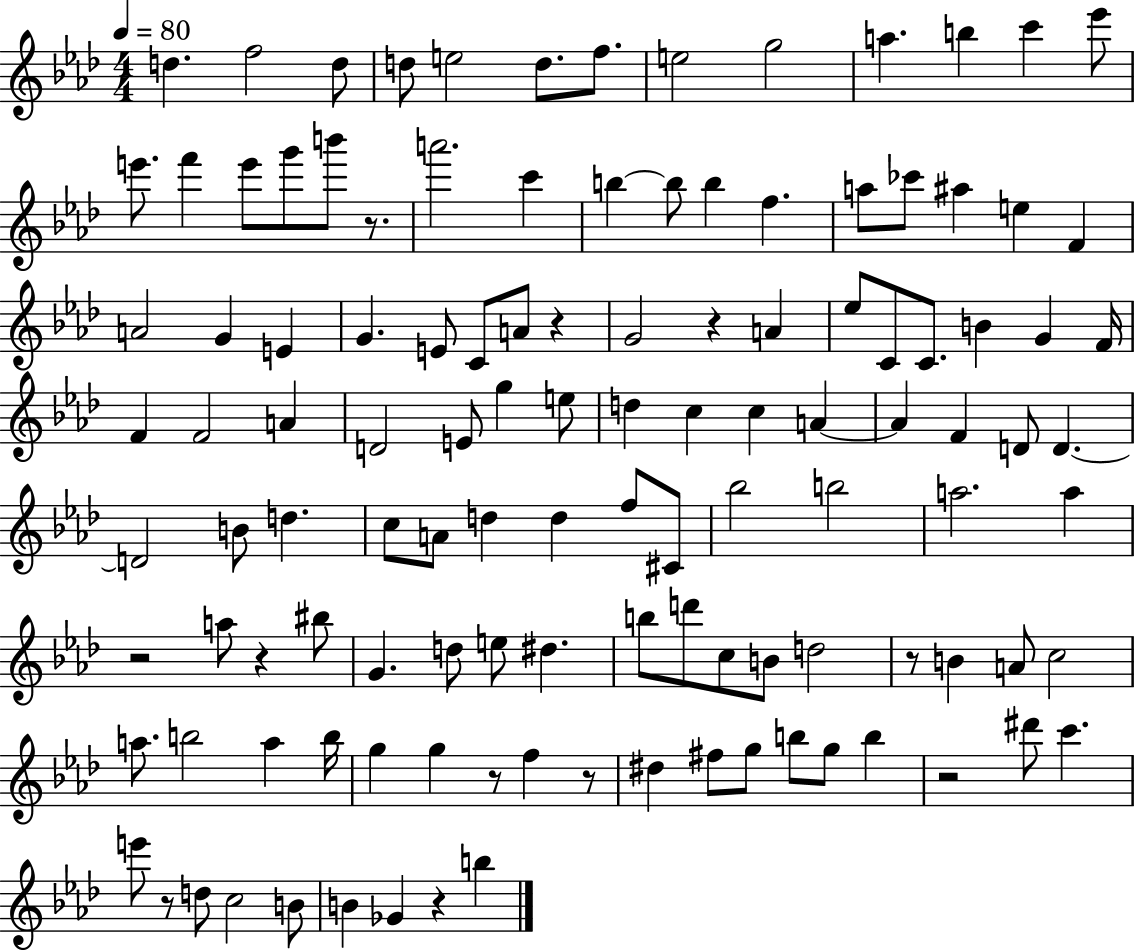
{
  \clef treble
  \numericTimeSignature
  \time 4/4
  \key aes \major
  \tempo 4 = 80
  d''4. f''2 d''8 | d''8 e''2 d''8. f''8. | e''2 g''2 | a''4. b''4 c'''4 ees'''8 | \break e'''8. f'''4 e'''8 g'''8 b'''8 r8. | a'''2. c'''4 | b''4~ b''8 b''4 f''4. | a''8 ces'''8 ais''4 e''4 f'4 | \break a'2 g'4 e'4 | g'4. e'8 c'8 a'8 r4 | g'2 r4 a'4 | ees''8 c'8 c'8. b'4 g'4 f'16 | \break f'4 f'2 a'4 | d'2 e'8 g''4 e''8 | d''4 c''4 c''4 a'4~ | a'4 f'4 d'8 d'4.~ | \break d'2 b'8 d''4. | c''8 a'8 d''4 d''4 f''8 cis'8 | bes''2 b''2 | a''2. a''4 | \break r2 a''8 r4 bis''8 | g'4. d''8 e''8 dis''4. | b''8 d'''8 c''8 b'8 d''2 | r8 b'4 a'8 c''2 | \break a''8. b''2 a''4 b''16 | g''4 g''4 r8 f''4 r8 | dis''4 fis''8 g''8 b''8 g''8 b''4 | r2 dis'''8 c'''4. | \break e'''8 r8 d''8 c''2 b'8 | b'4 ges'4 r4 b''4 | \bar "|."
}